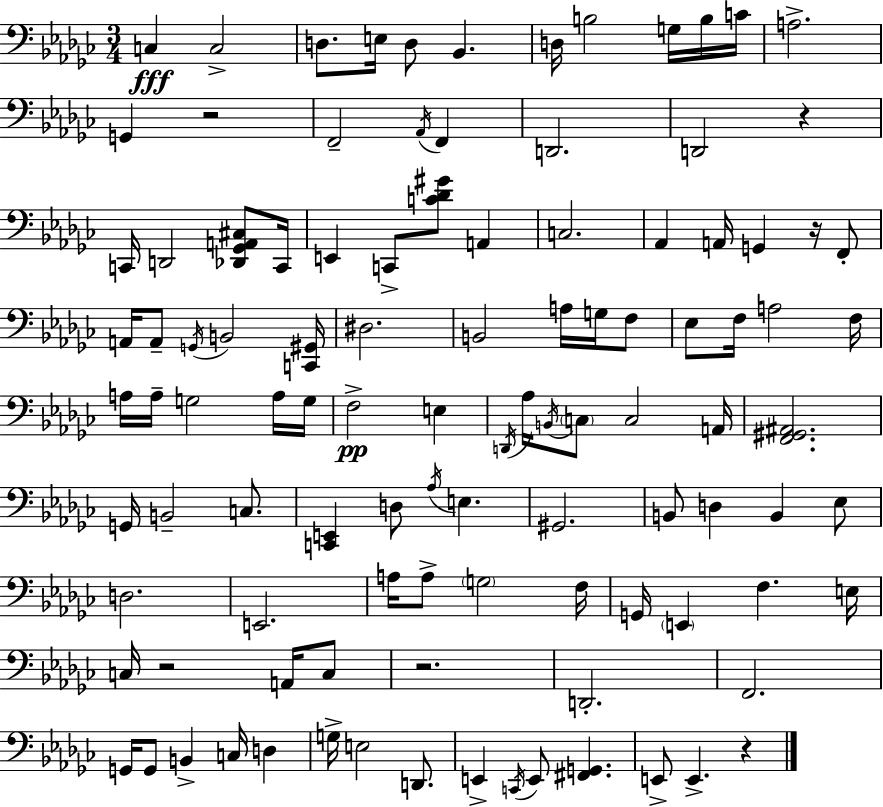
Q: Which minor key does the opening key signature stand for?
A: Eb minor